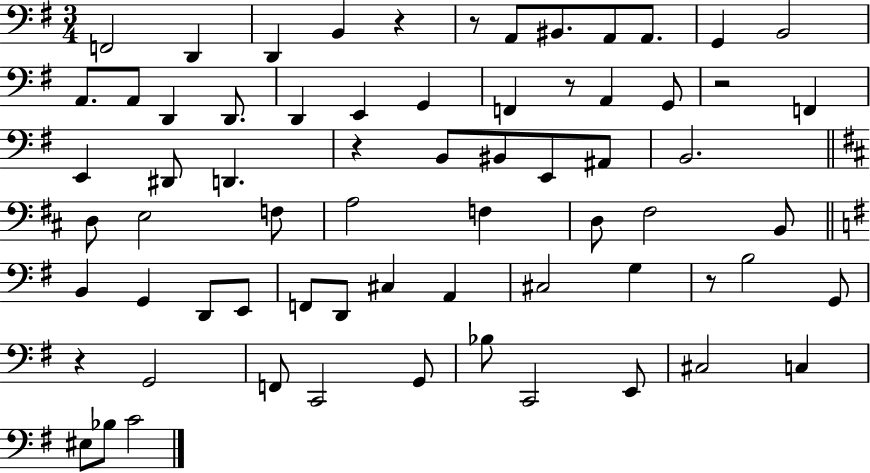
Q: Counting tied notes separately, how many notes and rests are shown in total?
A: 68